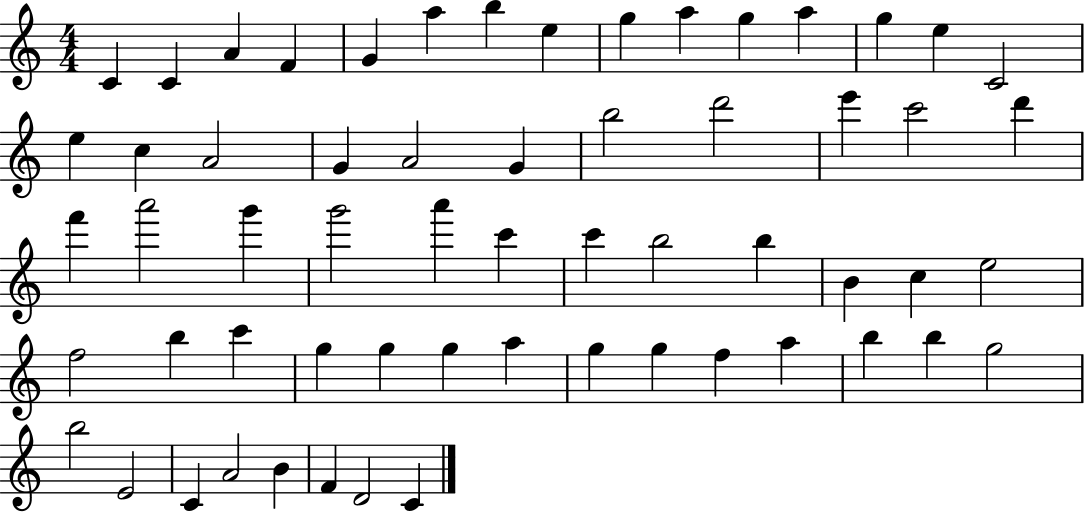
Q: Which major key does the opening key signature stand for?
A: C major